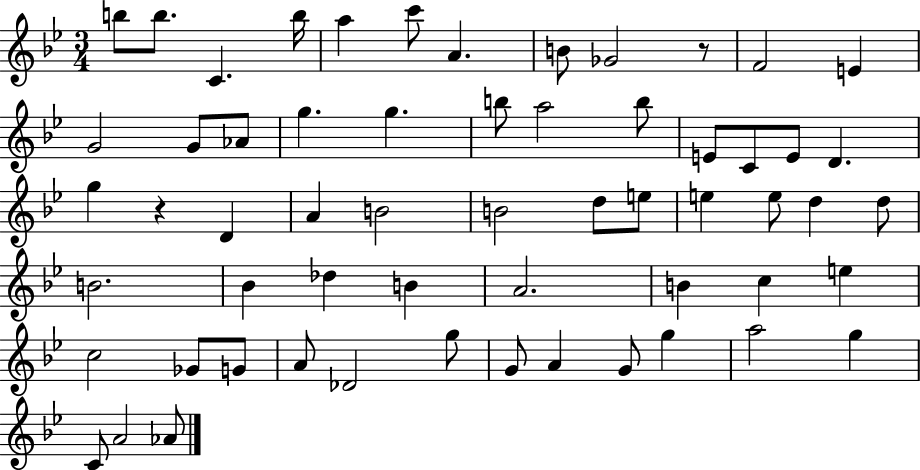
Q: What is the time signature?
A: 3/4